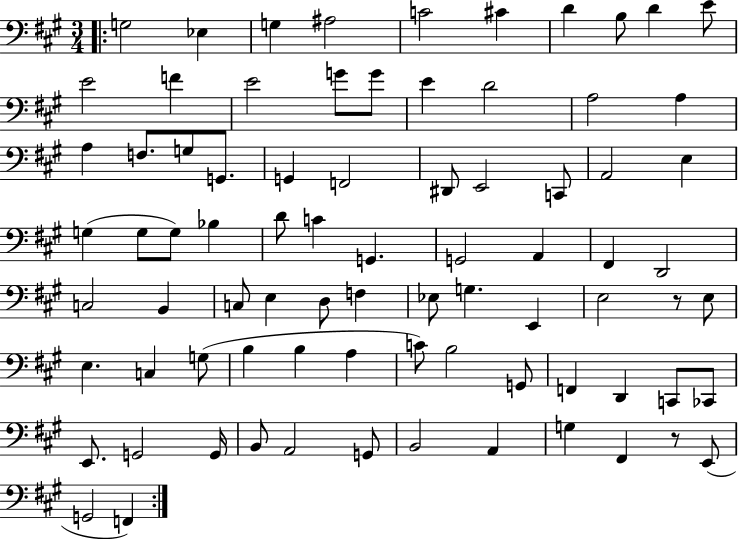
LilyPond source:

{
  \clef bass
  \numericTimeSignature
  \time 3/4
  \key a \major
  \repeat volta 2 { \bar ".|:" g2 ees4 | g4 ais2 | c'2 cis'4 | d'4 b8 d'4 e'8 | \break e'2 f'4 | e'2 g'8 g'8 | e'4 d'2 | a2 a4 | \break a4 f8. g8 g,8. | g,4 f,2 | dis,8 e,2 c,8 | a,2 e4 | \break g4( g8 g8) bes4 | d'8 c'4 g,4. | g,2 a,4 | fis,4 d,2 | \break c2 b,4 | c8 e4 d8 f4 | ees8 g4. e,4 | e2 r8 e8 | \break e4. c4 g8( | b4 b4 a4 | c'8) b2 g,8 | f,4 d,4 c,8 ces,8 | \break e,8. g,2 g,16 | b,8 a,2 g,8 | b,2 a,4 | g4 fis,4 r8 e,8( | \break g,2 f,4) | }
}